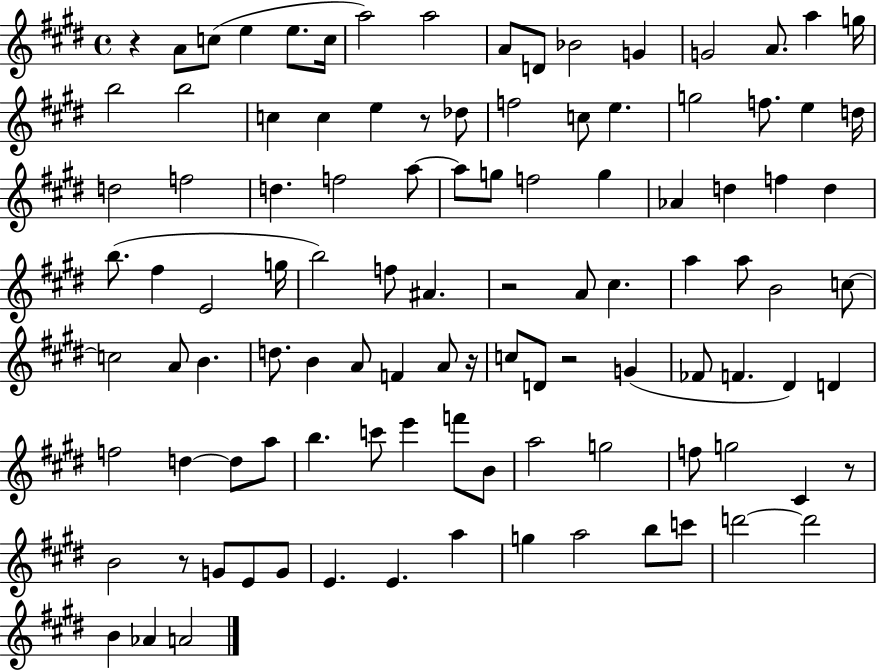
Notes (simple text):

R/q A4/e C5/e E5/q E5/e. C5/s A5/h A5/h A4/e D4/e Bb4/h G4/q G4/h A4/e. A5/q G5/s B5/h B5/h C5/q C5/q E5/q R/e Db5/e F5/h C5/e E5/q. G5/h F5/e. E5/q D5/s D5/h F5/h D5/q. F5/h A5/e A5/e G5/e F5/h G5/q Ab4/q D5/q F5/q D5/q B5/e. F#5/q E4/h G5/s B5/h F5/e A#4/q. R/h A4/e C#5/q. A5/q A5/e B4/h C5/e C5/h A4/e B4/q. D5/e. B4/q A4/e F4/q A4/e R/s C5/e D4/e R/h G4/q Fb4/e F4/q. D#4/q D4/q F5/h D5/q D5/e A5/e B5/q. C6/e E6/q F6/e B4/e A5/h G5/h F5/e G5/h C#4/q R/e B4/h R/e G4/e E4/e G4/e E4/q. E4/q. A5/q G5/q A5/h B5/e C6/e D6/h D6/h B4/q Ab4/q A4/h